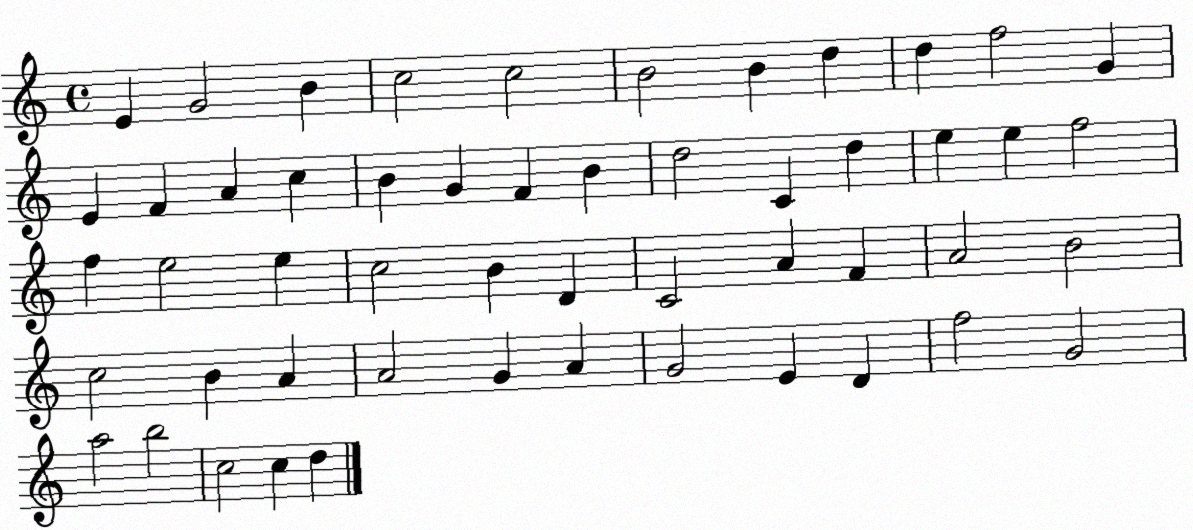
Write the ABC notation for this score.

X:1
T:
M:C
L:1/8
K:C
E2 G4 B2 | c4 c4 | B4 B2 d2 | d2 f4 G2 |
E2 F2 A2 c2 | B2 G2 F2 B2 | d4 C2 d2 | e2 e2 f4 |
f2 e4 e2 | c4 B2 D2 | C4 A2 F2 | A4 B4 |
c4 B2 A2 | A4 G2 A2 | G4 E2 D2 | f4 G4 |
a4 b4 | c4 c2 d2 |]